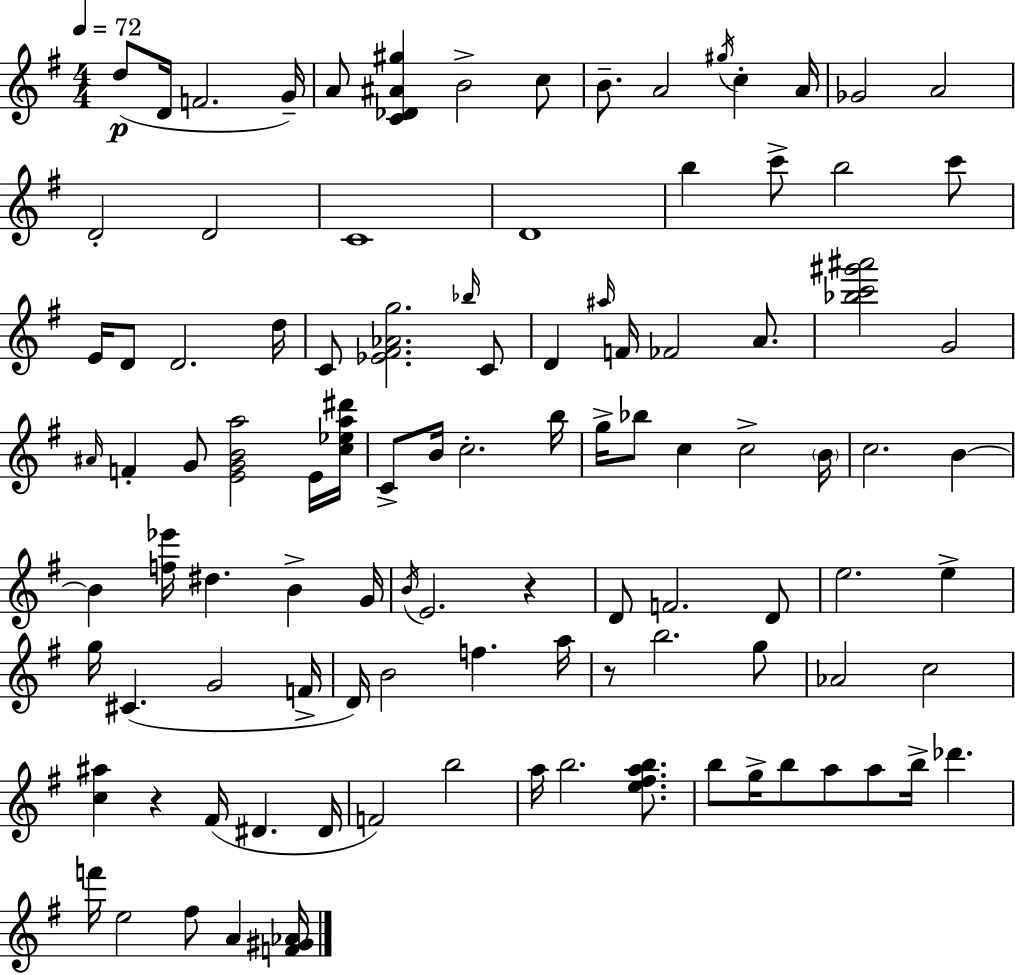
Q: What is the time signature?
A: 4/4